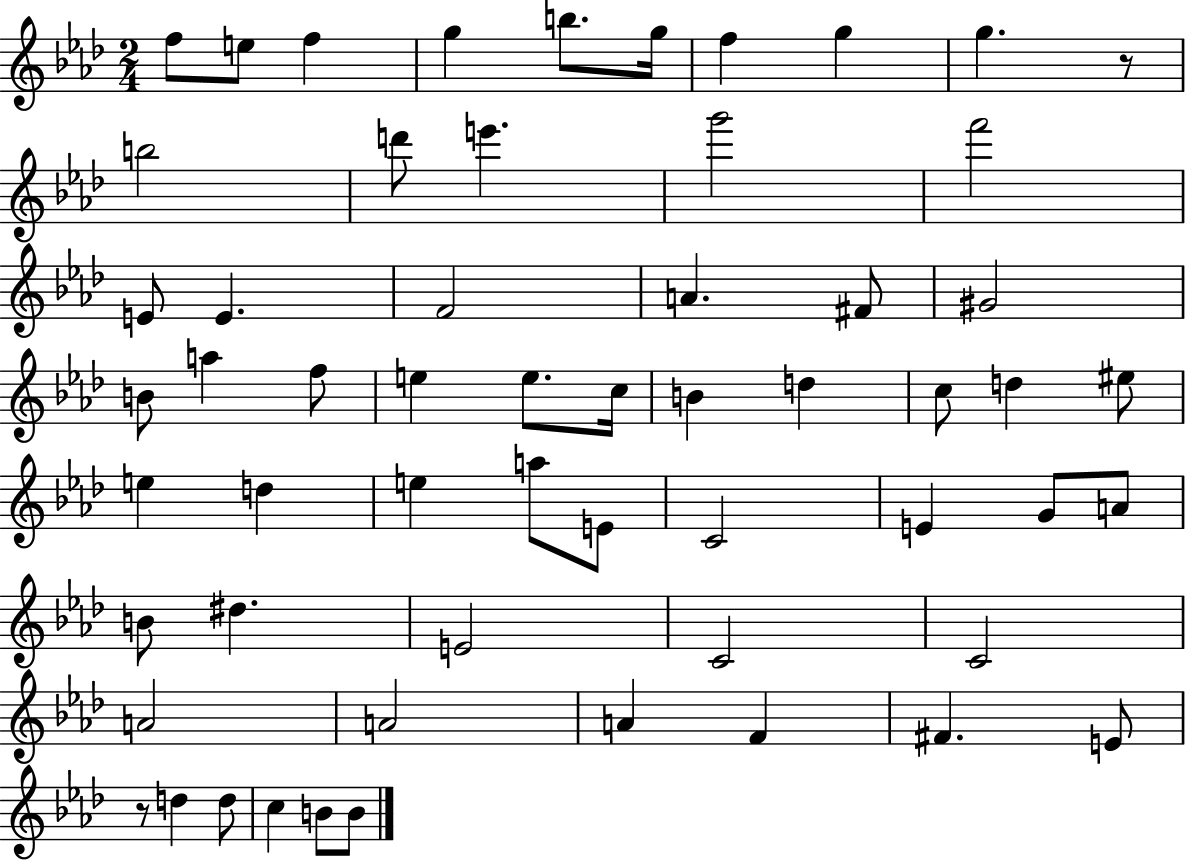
{
  \clef treble
  \numericTimeSignature
  \time 2/4
  \key aes \major
  f''8 e''8 f''4 | g''4 b''8. g''16 | f''4 g''4 | g''4. r8 | \break b''2 | d'''8 e'''4. | g'''2 | f'''2 | \break e'8 e'4. | f'2 | a'4. fis'8 | gis'2 | \break b'8 a''4 f''8 | e''4 e''8. c''16 | b'4 d''4 | c''8 d''4 eis''8 | \break e''4 d''4 | e''4 a''8 e'8 | c'2 | e'4 g'8 a'8 | \break b'8 dis''4. | e'2 | c'2 | c'2 | \break a'2 | a'2 | a'4 f'4 | fis'4. e'8 | \break r8 d''4 d''8 | c''4 b'8 b'8 | \bar "|."
}